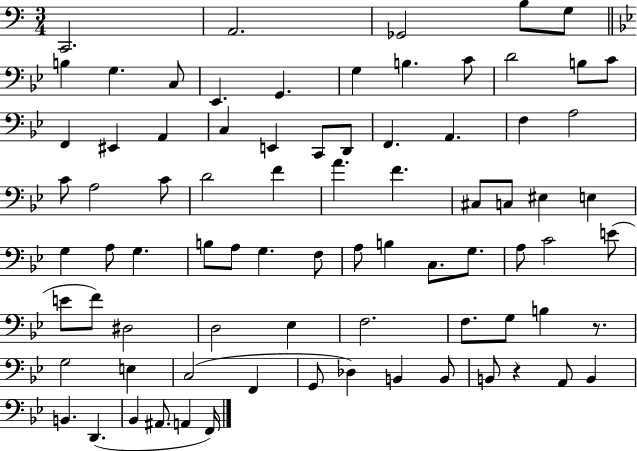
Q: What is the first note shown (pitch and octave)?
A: C2